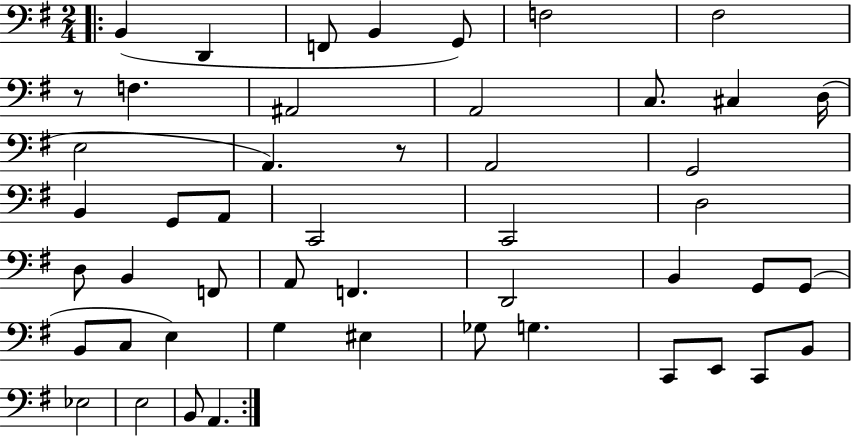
{
  \clef bass
  \numericTimeSignature
  \time 2/4
  \key g \major
  \repeat volta 2 { \bar ".|:" b,4( d,4 | f,8 b,4 g,8) | f2 | fis2 | \break r8 f4. | ais,2 | a,2 | c8. cis4 d16( | \break e2 | a,4.) r8 | a,2 | g,2 | \break b,4 g,8 a,8 | c,2 | c,2 | d2 | \break d8 b,4 f,8 | a,8 f,4. | d,2 | b,4 g,8 g,8( | \break b,8 c8 e4) | g4 eis4 | ges8 g4. | c,8 e,8 c,8 b,8 | \break ees2 | e2 | b,8 a,4. | }
}